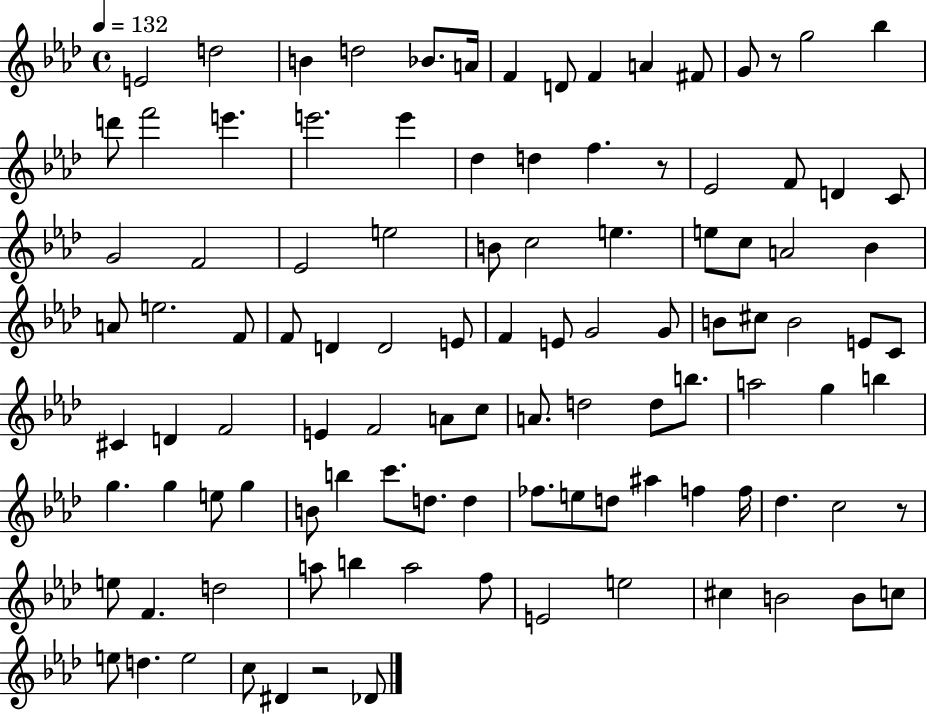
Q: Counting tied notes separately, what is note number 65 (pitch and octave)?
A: A5